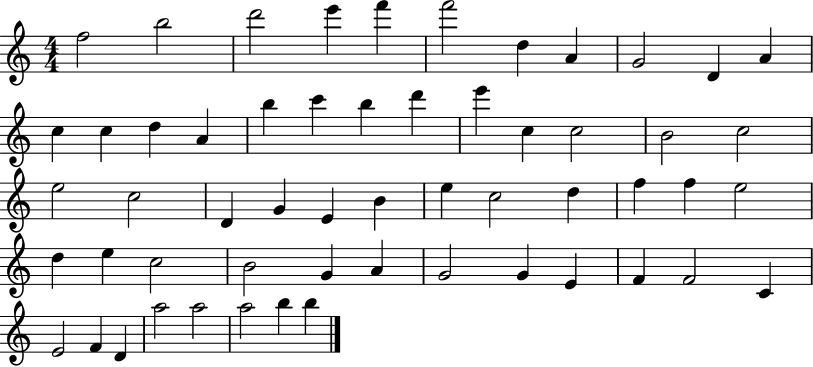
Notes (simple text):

F5/h B5/h D6/h E6/q F6/q F6/h D5/q A4/q G4/h D4/q A4/q C5/q C5/q D5/q A4/q B5/q C6/q B5/q D6/q E6/q C5/q C5/h B4/h C5/h E5/h C5/h D4/q G4/q E4/q B4/q E5/q C5/h D5/q F5/q F5/q E5/h D5/q E5/q C5/h B4/h G4/q A4/q G4/h G4/q E4/q F4/q F4/h C4/q E4/h F4/q D4/q A5/h A5/h A5/h B5/q B5/q